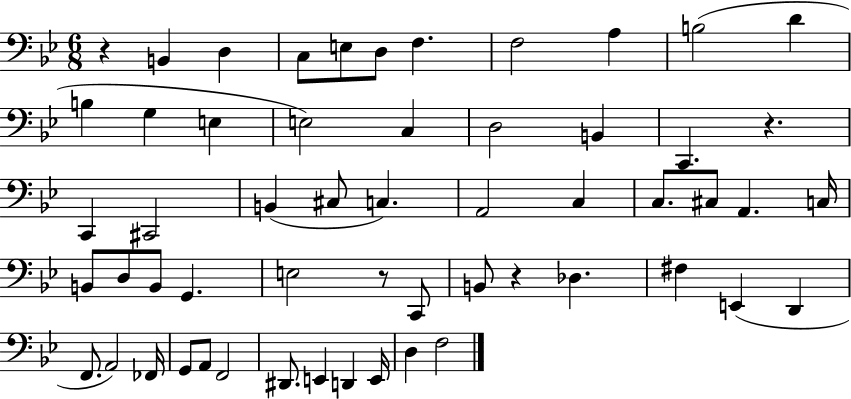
X:1
T:
M:6/8
L:1/8
K:Bb clef=bass
z2 =B,,2 D,2 | C, =E, D, F,3 | F,4 A,2 | (=B,4 D2 |
=B,2 G,2 =E,2 | =E,4) C,2 | D,4 =B,,2 | C,,3 z3 |
C,,2 ^C,,4 | (=B,,2 ^C, =C,3) | A,,4 C,2 | C,3/2 ^C, A,,3 =C,/2 |
=B,, D, =B,, G,,3 | =E,4 z C,, | =B,, z2 _D,3 | ^F,2 (=E,,2 D,,2 |
F,,3/2 A,,4) _F,,/2 | G,, A,, F,,4 | ^D,,3/2 =E,,2 =D,,2 =E,,/2 | D,2 F,4 |]